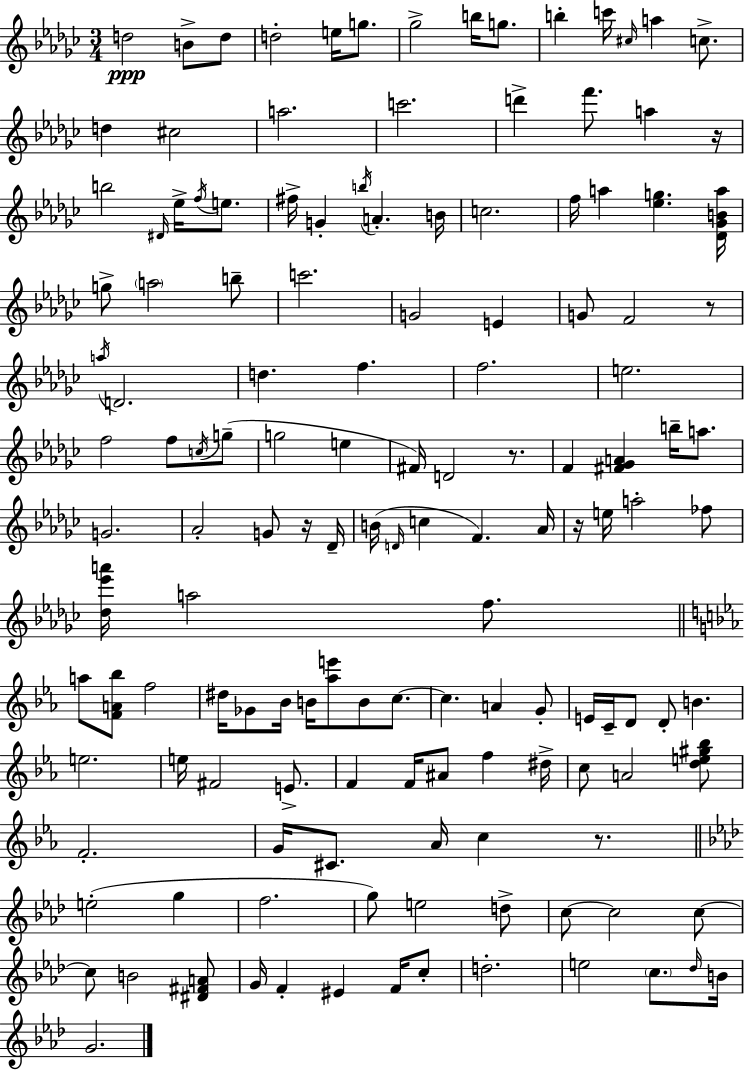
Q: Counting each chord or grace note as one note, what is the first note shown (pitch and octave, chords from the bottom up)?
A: D5